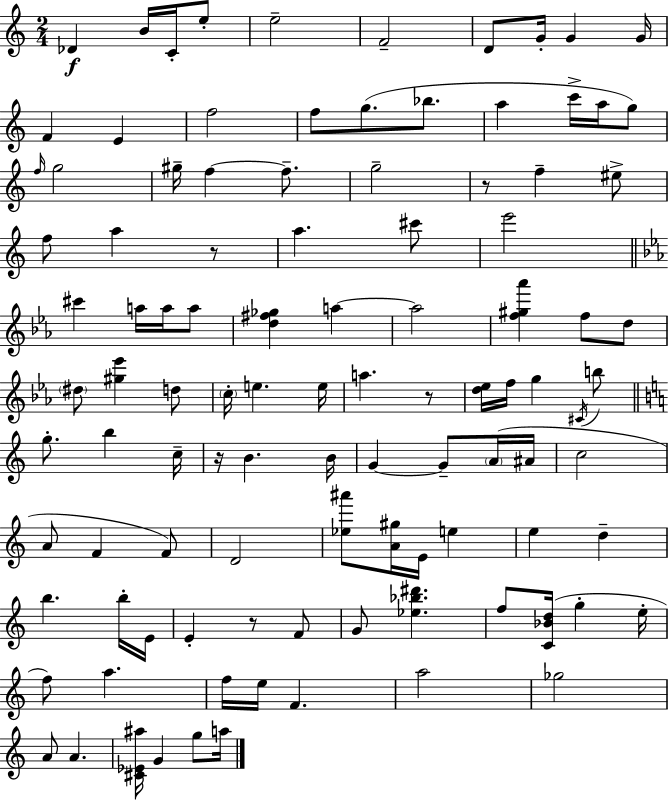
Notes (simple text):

Db4/q B4/s C4/s E5/e E5/h F4/h D4/e G4/s G4/q G4/s F4/q E4/q F5/h F5/e G5/e. Bb5/e. A5/q C6/s A5/s G5/e {F5/s} G5/h G#5/s F5/q F5/e. G5/h R/e F5/q E#5/e F5/e A5/q R/e A5/q. C#6/e E6/h C#6/q A5/s A5/s A5/e [D5,F#5,Gb5]/q A5/q A5/h [F5,G#5,Ab6]/q F5/e D5/e D#5/e [G#5,Eb6]/q D5/e C5/s E5/q. E5/s A5/q. R/e [D5,Eb5]/s F5/s G5/q {C#4/s} B5/e G5/e. B5/q C5/s R/s B4/q. B4/s G4/q G4/e A4/s A#4/s C5/h A4/e F4/q F4/e D4/h [Eb5,A#6]/e [A4,G#5]/s E4/s E5/q E5/q D5/q B5/q. B5/s E4/s E4/q R/e F4/e G4/e [Eb5,Bb5,D#6]/q. F5/e [C4,Bb4,D5]/s G5/q E5/s F5/e A5/q. F5/s E5/s F4/q. A5/h Gb5/h A4/e A4/q. [C#4,Eb4,A#5]/s G4/q G5/e A5/s